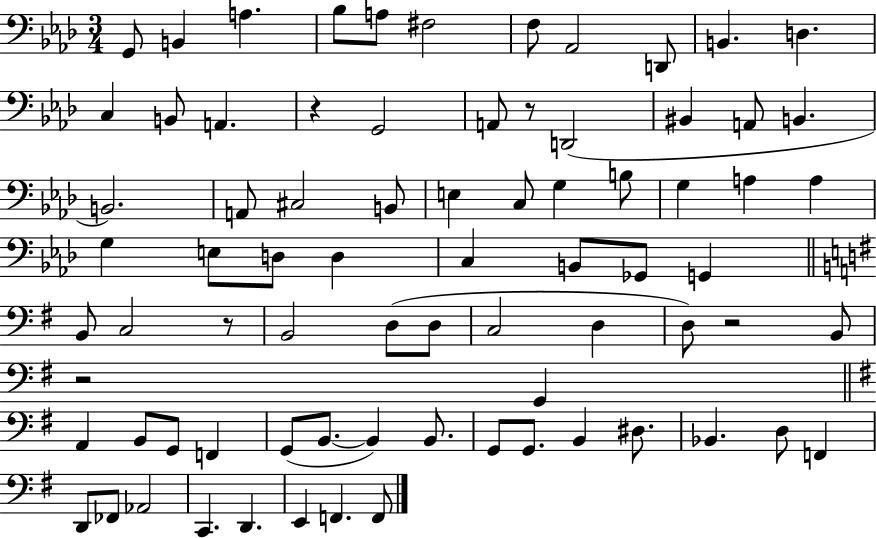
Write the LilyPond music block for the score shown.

{
  \clef bass
  \numericTimeSignature
  \time 3/4
  \key aes \major
  g,8 b,4 a4. | bes8 a8 fis2 | f8 aes,2 d,8 | b,4. d4. | \break c4 b,8 a,4. | r4 g,2 | a,8 r8 d,2( | bis,4 a,8 b,4. | \break b,2.) | a,8 cis2 b,8 | e4 c8 g4 b8 | g4 a4 a4 | \break g4 e8 d8 d4 | c4 b,8 ges,8 g,4 | \bar "||" \break \key g \major b,8 c2 r8 | b,2 d8( d8 | c2 d4 | d8) r2 b,8 | \break r2 g,4 | \bar "||" \break \key g \major a,4 b,8 g,8 f,4 | g,8( b,8.~ b,4) b,8. | g,8 g,8. b,4 dis8. | bes,4. d8 f,4 | \break d,8 fes,8 aes,2 | c,4. d,4. | e,4 f,4. f,8 | \bar "|."
}